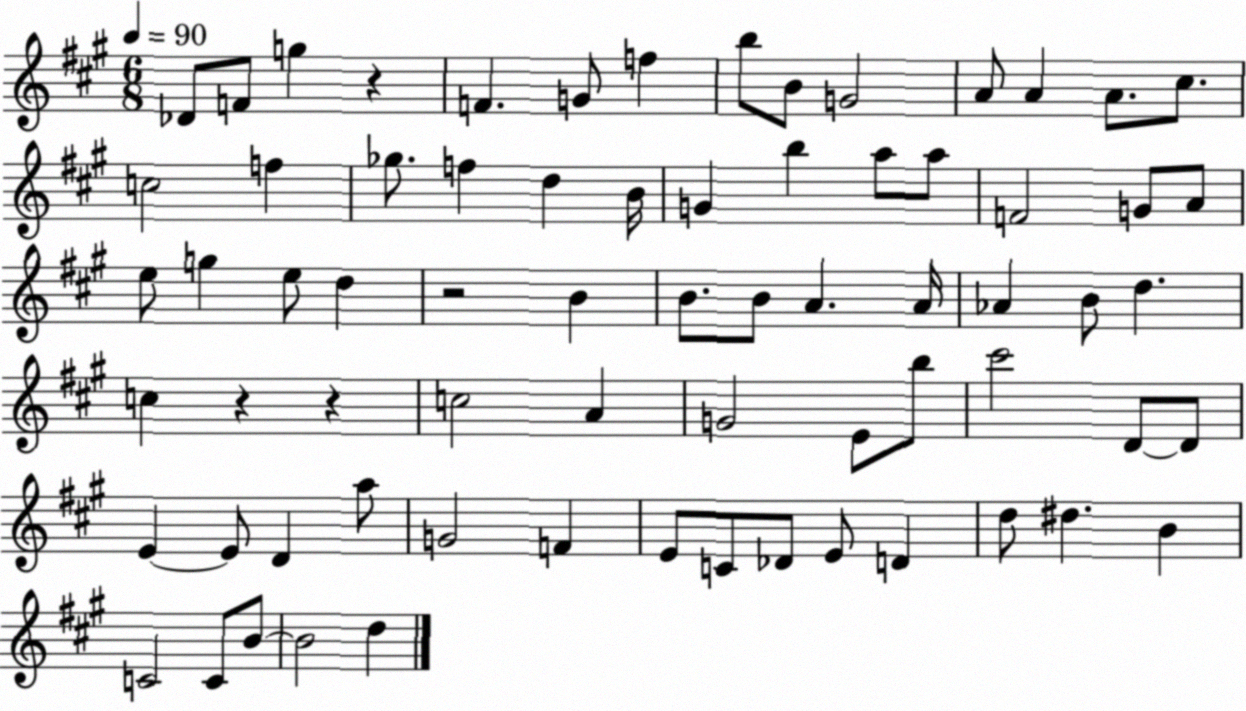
X:1
T:
M:6/8
L:1/8
Q:1/4=90
K:A
_D =F =g2 z2 | =F3 =G =f2 | b B =G4 | A A2 A3/2 c3/2 |
=c4 =f2 | _g3/2 =f2 d2 B/2 | =G2 b2 a a | =F4 =G A |
e =g2 e d2 | z4 B2 | B3/2 B A3 A/2 | _A2 B d3 |
=c2 z2 z2 | =c4 A2 | =G4 E b | c'4 D- D |
E2- E D2 a | =G4 =F2 | E =C _D E =D2 | d ^d3 B2 |
=C4 =C B- | B4 d2 |]